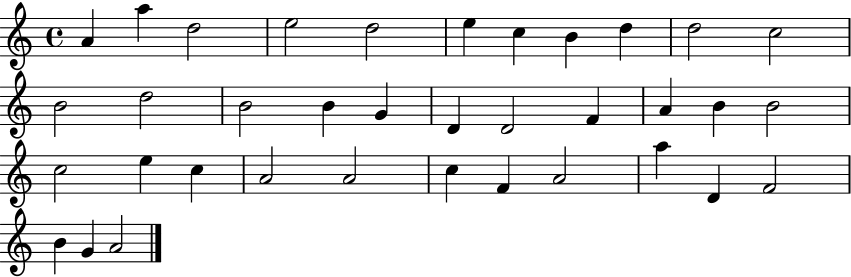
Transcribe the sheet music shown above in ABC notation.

X:1
T:
M:C
L:1/8
K:C
A2 a2 d4 | e4 d4 | e2 c2 B2 d2 | d4 c4 |
B4 d4 | B4 B2 G2 | D2 D4 F2 | A2 B2 B4 |
c4 e2 c2 | A4 A4 | c2 F2 A4 | a2 D2 F4 |
B2 G2 A4 |]